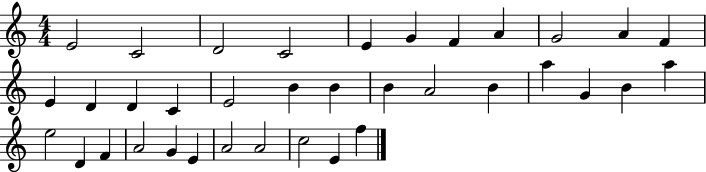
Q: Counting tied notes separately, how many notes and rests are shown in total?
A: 36